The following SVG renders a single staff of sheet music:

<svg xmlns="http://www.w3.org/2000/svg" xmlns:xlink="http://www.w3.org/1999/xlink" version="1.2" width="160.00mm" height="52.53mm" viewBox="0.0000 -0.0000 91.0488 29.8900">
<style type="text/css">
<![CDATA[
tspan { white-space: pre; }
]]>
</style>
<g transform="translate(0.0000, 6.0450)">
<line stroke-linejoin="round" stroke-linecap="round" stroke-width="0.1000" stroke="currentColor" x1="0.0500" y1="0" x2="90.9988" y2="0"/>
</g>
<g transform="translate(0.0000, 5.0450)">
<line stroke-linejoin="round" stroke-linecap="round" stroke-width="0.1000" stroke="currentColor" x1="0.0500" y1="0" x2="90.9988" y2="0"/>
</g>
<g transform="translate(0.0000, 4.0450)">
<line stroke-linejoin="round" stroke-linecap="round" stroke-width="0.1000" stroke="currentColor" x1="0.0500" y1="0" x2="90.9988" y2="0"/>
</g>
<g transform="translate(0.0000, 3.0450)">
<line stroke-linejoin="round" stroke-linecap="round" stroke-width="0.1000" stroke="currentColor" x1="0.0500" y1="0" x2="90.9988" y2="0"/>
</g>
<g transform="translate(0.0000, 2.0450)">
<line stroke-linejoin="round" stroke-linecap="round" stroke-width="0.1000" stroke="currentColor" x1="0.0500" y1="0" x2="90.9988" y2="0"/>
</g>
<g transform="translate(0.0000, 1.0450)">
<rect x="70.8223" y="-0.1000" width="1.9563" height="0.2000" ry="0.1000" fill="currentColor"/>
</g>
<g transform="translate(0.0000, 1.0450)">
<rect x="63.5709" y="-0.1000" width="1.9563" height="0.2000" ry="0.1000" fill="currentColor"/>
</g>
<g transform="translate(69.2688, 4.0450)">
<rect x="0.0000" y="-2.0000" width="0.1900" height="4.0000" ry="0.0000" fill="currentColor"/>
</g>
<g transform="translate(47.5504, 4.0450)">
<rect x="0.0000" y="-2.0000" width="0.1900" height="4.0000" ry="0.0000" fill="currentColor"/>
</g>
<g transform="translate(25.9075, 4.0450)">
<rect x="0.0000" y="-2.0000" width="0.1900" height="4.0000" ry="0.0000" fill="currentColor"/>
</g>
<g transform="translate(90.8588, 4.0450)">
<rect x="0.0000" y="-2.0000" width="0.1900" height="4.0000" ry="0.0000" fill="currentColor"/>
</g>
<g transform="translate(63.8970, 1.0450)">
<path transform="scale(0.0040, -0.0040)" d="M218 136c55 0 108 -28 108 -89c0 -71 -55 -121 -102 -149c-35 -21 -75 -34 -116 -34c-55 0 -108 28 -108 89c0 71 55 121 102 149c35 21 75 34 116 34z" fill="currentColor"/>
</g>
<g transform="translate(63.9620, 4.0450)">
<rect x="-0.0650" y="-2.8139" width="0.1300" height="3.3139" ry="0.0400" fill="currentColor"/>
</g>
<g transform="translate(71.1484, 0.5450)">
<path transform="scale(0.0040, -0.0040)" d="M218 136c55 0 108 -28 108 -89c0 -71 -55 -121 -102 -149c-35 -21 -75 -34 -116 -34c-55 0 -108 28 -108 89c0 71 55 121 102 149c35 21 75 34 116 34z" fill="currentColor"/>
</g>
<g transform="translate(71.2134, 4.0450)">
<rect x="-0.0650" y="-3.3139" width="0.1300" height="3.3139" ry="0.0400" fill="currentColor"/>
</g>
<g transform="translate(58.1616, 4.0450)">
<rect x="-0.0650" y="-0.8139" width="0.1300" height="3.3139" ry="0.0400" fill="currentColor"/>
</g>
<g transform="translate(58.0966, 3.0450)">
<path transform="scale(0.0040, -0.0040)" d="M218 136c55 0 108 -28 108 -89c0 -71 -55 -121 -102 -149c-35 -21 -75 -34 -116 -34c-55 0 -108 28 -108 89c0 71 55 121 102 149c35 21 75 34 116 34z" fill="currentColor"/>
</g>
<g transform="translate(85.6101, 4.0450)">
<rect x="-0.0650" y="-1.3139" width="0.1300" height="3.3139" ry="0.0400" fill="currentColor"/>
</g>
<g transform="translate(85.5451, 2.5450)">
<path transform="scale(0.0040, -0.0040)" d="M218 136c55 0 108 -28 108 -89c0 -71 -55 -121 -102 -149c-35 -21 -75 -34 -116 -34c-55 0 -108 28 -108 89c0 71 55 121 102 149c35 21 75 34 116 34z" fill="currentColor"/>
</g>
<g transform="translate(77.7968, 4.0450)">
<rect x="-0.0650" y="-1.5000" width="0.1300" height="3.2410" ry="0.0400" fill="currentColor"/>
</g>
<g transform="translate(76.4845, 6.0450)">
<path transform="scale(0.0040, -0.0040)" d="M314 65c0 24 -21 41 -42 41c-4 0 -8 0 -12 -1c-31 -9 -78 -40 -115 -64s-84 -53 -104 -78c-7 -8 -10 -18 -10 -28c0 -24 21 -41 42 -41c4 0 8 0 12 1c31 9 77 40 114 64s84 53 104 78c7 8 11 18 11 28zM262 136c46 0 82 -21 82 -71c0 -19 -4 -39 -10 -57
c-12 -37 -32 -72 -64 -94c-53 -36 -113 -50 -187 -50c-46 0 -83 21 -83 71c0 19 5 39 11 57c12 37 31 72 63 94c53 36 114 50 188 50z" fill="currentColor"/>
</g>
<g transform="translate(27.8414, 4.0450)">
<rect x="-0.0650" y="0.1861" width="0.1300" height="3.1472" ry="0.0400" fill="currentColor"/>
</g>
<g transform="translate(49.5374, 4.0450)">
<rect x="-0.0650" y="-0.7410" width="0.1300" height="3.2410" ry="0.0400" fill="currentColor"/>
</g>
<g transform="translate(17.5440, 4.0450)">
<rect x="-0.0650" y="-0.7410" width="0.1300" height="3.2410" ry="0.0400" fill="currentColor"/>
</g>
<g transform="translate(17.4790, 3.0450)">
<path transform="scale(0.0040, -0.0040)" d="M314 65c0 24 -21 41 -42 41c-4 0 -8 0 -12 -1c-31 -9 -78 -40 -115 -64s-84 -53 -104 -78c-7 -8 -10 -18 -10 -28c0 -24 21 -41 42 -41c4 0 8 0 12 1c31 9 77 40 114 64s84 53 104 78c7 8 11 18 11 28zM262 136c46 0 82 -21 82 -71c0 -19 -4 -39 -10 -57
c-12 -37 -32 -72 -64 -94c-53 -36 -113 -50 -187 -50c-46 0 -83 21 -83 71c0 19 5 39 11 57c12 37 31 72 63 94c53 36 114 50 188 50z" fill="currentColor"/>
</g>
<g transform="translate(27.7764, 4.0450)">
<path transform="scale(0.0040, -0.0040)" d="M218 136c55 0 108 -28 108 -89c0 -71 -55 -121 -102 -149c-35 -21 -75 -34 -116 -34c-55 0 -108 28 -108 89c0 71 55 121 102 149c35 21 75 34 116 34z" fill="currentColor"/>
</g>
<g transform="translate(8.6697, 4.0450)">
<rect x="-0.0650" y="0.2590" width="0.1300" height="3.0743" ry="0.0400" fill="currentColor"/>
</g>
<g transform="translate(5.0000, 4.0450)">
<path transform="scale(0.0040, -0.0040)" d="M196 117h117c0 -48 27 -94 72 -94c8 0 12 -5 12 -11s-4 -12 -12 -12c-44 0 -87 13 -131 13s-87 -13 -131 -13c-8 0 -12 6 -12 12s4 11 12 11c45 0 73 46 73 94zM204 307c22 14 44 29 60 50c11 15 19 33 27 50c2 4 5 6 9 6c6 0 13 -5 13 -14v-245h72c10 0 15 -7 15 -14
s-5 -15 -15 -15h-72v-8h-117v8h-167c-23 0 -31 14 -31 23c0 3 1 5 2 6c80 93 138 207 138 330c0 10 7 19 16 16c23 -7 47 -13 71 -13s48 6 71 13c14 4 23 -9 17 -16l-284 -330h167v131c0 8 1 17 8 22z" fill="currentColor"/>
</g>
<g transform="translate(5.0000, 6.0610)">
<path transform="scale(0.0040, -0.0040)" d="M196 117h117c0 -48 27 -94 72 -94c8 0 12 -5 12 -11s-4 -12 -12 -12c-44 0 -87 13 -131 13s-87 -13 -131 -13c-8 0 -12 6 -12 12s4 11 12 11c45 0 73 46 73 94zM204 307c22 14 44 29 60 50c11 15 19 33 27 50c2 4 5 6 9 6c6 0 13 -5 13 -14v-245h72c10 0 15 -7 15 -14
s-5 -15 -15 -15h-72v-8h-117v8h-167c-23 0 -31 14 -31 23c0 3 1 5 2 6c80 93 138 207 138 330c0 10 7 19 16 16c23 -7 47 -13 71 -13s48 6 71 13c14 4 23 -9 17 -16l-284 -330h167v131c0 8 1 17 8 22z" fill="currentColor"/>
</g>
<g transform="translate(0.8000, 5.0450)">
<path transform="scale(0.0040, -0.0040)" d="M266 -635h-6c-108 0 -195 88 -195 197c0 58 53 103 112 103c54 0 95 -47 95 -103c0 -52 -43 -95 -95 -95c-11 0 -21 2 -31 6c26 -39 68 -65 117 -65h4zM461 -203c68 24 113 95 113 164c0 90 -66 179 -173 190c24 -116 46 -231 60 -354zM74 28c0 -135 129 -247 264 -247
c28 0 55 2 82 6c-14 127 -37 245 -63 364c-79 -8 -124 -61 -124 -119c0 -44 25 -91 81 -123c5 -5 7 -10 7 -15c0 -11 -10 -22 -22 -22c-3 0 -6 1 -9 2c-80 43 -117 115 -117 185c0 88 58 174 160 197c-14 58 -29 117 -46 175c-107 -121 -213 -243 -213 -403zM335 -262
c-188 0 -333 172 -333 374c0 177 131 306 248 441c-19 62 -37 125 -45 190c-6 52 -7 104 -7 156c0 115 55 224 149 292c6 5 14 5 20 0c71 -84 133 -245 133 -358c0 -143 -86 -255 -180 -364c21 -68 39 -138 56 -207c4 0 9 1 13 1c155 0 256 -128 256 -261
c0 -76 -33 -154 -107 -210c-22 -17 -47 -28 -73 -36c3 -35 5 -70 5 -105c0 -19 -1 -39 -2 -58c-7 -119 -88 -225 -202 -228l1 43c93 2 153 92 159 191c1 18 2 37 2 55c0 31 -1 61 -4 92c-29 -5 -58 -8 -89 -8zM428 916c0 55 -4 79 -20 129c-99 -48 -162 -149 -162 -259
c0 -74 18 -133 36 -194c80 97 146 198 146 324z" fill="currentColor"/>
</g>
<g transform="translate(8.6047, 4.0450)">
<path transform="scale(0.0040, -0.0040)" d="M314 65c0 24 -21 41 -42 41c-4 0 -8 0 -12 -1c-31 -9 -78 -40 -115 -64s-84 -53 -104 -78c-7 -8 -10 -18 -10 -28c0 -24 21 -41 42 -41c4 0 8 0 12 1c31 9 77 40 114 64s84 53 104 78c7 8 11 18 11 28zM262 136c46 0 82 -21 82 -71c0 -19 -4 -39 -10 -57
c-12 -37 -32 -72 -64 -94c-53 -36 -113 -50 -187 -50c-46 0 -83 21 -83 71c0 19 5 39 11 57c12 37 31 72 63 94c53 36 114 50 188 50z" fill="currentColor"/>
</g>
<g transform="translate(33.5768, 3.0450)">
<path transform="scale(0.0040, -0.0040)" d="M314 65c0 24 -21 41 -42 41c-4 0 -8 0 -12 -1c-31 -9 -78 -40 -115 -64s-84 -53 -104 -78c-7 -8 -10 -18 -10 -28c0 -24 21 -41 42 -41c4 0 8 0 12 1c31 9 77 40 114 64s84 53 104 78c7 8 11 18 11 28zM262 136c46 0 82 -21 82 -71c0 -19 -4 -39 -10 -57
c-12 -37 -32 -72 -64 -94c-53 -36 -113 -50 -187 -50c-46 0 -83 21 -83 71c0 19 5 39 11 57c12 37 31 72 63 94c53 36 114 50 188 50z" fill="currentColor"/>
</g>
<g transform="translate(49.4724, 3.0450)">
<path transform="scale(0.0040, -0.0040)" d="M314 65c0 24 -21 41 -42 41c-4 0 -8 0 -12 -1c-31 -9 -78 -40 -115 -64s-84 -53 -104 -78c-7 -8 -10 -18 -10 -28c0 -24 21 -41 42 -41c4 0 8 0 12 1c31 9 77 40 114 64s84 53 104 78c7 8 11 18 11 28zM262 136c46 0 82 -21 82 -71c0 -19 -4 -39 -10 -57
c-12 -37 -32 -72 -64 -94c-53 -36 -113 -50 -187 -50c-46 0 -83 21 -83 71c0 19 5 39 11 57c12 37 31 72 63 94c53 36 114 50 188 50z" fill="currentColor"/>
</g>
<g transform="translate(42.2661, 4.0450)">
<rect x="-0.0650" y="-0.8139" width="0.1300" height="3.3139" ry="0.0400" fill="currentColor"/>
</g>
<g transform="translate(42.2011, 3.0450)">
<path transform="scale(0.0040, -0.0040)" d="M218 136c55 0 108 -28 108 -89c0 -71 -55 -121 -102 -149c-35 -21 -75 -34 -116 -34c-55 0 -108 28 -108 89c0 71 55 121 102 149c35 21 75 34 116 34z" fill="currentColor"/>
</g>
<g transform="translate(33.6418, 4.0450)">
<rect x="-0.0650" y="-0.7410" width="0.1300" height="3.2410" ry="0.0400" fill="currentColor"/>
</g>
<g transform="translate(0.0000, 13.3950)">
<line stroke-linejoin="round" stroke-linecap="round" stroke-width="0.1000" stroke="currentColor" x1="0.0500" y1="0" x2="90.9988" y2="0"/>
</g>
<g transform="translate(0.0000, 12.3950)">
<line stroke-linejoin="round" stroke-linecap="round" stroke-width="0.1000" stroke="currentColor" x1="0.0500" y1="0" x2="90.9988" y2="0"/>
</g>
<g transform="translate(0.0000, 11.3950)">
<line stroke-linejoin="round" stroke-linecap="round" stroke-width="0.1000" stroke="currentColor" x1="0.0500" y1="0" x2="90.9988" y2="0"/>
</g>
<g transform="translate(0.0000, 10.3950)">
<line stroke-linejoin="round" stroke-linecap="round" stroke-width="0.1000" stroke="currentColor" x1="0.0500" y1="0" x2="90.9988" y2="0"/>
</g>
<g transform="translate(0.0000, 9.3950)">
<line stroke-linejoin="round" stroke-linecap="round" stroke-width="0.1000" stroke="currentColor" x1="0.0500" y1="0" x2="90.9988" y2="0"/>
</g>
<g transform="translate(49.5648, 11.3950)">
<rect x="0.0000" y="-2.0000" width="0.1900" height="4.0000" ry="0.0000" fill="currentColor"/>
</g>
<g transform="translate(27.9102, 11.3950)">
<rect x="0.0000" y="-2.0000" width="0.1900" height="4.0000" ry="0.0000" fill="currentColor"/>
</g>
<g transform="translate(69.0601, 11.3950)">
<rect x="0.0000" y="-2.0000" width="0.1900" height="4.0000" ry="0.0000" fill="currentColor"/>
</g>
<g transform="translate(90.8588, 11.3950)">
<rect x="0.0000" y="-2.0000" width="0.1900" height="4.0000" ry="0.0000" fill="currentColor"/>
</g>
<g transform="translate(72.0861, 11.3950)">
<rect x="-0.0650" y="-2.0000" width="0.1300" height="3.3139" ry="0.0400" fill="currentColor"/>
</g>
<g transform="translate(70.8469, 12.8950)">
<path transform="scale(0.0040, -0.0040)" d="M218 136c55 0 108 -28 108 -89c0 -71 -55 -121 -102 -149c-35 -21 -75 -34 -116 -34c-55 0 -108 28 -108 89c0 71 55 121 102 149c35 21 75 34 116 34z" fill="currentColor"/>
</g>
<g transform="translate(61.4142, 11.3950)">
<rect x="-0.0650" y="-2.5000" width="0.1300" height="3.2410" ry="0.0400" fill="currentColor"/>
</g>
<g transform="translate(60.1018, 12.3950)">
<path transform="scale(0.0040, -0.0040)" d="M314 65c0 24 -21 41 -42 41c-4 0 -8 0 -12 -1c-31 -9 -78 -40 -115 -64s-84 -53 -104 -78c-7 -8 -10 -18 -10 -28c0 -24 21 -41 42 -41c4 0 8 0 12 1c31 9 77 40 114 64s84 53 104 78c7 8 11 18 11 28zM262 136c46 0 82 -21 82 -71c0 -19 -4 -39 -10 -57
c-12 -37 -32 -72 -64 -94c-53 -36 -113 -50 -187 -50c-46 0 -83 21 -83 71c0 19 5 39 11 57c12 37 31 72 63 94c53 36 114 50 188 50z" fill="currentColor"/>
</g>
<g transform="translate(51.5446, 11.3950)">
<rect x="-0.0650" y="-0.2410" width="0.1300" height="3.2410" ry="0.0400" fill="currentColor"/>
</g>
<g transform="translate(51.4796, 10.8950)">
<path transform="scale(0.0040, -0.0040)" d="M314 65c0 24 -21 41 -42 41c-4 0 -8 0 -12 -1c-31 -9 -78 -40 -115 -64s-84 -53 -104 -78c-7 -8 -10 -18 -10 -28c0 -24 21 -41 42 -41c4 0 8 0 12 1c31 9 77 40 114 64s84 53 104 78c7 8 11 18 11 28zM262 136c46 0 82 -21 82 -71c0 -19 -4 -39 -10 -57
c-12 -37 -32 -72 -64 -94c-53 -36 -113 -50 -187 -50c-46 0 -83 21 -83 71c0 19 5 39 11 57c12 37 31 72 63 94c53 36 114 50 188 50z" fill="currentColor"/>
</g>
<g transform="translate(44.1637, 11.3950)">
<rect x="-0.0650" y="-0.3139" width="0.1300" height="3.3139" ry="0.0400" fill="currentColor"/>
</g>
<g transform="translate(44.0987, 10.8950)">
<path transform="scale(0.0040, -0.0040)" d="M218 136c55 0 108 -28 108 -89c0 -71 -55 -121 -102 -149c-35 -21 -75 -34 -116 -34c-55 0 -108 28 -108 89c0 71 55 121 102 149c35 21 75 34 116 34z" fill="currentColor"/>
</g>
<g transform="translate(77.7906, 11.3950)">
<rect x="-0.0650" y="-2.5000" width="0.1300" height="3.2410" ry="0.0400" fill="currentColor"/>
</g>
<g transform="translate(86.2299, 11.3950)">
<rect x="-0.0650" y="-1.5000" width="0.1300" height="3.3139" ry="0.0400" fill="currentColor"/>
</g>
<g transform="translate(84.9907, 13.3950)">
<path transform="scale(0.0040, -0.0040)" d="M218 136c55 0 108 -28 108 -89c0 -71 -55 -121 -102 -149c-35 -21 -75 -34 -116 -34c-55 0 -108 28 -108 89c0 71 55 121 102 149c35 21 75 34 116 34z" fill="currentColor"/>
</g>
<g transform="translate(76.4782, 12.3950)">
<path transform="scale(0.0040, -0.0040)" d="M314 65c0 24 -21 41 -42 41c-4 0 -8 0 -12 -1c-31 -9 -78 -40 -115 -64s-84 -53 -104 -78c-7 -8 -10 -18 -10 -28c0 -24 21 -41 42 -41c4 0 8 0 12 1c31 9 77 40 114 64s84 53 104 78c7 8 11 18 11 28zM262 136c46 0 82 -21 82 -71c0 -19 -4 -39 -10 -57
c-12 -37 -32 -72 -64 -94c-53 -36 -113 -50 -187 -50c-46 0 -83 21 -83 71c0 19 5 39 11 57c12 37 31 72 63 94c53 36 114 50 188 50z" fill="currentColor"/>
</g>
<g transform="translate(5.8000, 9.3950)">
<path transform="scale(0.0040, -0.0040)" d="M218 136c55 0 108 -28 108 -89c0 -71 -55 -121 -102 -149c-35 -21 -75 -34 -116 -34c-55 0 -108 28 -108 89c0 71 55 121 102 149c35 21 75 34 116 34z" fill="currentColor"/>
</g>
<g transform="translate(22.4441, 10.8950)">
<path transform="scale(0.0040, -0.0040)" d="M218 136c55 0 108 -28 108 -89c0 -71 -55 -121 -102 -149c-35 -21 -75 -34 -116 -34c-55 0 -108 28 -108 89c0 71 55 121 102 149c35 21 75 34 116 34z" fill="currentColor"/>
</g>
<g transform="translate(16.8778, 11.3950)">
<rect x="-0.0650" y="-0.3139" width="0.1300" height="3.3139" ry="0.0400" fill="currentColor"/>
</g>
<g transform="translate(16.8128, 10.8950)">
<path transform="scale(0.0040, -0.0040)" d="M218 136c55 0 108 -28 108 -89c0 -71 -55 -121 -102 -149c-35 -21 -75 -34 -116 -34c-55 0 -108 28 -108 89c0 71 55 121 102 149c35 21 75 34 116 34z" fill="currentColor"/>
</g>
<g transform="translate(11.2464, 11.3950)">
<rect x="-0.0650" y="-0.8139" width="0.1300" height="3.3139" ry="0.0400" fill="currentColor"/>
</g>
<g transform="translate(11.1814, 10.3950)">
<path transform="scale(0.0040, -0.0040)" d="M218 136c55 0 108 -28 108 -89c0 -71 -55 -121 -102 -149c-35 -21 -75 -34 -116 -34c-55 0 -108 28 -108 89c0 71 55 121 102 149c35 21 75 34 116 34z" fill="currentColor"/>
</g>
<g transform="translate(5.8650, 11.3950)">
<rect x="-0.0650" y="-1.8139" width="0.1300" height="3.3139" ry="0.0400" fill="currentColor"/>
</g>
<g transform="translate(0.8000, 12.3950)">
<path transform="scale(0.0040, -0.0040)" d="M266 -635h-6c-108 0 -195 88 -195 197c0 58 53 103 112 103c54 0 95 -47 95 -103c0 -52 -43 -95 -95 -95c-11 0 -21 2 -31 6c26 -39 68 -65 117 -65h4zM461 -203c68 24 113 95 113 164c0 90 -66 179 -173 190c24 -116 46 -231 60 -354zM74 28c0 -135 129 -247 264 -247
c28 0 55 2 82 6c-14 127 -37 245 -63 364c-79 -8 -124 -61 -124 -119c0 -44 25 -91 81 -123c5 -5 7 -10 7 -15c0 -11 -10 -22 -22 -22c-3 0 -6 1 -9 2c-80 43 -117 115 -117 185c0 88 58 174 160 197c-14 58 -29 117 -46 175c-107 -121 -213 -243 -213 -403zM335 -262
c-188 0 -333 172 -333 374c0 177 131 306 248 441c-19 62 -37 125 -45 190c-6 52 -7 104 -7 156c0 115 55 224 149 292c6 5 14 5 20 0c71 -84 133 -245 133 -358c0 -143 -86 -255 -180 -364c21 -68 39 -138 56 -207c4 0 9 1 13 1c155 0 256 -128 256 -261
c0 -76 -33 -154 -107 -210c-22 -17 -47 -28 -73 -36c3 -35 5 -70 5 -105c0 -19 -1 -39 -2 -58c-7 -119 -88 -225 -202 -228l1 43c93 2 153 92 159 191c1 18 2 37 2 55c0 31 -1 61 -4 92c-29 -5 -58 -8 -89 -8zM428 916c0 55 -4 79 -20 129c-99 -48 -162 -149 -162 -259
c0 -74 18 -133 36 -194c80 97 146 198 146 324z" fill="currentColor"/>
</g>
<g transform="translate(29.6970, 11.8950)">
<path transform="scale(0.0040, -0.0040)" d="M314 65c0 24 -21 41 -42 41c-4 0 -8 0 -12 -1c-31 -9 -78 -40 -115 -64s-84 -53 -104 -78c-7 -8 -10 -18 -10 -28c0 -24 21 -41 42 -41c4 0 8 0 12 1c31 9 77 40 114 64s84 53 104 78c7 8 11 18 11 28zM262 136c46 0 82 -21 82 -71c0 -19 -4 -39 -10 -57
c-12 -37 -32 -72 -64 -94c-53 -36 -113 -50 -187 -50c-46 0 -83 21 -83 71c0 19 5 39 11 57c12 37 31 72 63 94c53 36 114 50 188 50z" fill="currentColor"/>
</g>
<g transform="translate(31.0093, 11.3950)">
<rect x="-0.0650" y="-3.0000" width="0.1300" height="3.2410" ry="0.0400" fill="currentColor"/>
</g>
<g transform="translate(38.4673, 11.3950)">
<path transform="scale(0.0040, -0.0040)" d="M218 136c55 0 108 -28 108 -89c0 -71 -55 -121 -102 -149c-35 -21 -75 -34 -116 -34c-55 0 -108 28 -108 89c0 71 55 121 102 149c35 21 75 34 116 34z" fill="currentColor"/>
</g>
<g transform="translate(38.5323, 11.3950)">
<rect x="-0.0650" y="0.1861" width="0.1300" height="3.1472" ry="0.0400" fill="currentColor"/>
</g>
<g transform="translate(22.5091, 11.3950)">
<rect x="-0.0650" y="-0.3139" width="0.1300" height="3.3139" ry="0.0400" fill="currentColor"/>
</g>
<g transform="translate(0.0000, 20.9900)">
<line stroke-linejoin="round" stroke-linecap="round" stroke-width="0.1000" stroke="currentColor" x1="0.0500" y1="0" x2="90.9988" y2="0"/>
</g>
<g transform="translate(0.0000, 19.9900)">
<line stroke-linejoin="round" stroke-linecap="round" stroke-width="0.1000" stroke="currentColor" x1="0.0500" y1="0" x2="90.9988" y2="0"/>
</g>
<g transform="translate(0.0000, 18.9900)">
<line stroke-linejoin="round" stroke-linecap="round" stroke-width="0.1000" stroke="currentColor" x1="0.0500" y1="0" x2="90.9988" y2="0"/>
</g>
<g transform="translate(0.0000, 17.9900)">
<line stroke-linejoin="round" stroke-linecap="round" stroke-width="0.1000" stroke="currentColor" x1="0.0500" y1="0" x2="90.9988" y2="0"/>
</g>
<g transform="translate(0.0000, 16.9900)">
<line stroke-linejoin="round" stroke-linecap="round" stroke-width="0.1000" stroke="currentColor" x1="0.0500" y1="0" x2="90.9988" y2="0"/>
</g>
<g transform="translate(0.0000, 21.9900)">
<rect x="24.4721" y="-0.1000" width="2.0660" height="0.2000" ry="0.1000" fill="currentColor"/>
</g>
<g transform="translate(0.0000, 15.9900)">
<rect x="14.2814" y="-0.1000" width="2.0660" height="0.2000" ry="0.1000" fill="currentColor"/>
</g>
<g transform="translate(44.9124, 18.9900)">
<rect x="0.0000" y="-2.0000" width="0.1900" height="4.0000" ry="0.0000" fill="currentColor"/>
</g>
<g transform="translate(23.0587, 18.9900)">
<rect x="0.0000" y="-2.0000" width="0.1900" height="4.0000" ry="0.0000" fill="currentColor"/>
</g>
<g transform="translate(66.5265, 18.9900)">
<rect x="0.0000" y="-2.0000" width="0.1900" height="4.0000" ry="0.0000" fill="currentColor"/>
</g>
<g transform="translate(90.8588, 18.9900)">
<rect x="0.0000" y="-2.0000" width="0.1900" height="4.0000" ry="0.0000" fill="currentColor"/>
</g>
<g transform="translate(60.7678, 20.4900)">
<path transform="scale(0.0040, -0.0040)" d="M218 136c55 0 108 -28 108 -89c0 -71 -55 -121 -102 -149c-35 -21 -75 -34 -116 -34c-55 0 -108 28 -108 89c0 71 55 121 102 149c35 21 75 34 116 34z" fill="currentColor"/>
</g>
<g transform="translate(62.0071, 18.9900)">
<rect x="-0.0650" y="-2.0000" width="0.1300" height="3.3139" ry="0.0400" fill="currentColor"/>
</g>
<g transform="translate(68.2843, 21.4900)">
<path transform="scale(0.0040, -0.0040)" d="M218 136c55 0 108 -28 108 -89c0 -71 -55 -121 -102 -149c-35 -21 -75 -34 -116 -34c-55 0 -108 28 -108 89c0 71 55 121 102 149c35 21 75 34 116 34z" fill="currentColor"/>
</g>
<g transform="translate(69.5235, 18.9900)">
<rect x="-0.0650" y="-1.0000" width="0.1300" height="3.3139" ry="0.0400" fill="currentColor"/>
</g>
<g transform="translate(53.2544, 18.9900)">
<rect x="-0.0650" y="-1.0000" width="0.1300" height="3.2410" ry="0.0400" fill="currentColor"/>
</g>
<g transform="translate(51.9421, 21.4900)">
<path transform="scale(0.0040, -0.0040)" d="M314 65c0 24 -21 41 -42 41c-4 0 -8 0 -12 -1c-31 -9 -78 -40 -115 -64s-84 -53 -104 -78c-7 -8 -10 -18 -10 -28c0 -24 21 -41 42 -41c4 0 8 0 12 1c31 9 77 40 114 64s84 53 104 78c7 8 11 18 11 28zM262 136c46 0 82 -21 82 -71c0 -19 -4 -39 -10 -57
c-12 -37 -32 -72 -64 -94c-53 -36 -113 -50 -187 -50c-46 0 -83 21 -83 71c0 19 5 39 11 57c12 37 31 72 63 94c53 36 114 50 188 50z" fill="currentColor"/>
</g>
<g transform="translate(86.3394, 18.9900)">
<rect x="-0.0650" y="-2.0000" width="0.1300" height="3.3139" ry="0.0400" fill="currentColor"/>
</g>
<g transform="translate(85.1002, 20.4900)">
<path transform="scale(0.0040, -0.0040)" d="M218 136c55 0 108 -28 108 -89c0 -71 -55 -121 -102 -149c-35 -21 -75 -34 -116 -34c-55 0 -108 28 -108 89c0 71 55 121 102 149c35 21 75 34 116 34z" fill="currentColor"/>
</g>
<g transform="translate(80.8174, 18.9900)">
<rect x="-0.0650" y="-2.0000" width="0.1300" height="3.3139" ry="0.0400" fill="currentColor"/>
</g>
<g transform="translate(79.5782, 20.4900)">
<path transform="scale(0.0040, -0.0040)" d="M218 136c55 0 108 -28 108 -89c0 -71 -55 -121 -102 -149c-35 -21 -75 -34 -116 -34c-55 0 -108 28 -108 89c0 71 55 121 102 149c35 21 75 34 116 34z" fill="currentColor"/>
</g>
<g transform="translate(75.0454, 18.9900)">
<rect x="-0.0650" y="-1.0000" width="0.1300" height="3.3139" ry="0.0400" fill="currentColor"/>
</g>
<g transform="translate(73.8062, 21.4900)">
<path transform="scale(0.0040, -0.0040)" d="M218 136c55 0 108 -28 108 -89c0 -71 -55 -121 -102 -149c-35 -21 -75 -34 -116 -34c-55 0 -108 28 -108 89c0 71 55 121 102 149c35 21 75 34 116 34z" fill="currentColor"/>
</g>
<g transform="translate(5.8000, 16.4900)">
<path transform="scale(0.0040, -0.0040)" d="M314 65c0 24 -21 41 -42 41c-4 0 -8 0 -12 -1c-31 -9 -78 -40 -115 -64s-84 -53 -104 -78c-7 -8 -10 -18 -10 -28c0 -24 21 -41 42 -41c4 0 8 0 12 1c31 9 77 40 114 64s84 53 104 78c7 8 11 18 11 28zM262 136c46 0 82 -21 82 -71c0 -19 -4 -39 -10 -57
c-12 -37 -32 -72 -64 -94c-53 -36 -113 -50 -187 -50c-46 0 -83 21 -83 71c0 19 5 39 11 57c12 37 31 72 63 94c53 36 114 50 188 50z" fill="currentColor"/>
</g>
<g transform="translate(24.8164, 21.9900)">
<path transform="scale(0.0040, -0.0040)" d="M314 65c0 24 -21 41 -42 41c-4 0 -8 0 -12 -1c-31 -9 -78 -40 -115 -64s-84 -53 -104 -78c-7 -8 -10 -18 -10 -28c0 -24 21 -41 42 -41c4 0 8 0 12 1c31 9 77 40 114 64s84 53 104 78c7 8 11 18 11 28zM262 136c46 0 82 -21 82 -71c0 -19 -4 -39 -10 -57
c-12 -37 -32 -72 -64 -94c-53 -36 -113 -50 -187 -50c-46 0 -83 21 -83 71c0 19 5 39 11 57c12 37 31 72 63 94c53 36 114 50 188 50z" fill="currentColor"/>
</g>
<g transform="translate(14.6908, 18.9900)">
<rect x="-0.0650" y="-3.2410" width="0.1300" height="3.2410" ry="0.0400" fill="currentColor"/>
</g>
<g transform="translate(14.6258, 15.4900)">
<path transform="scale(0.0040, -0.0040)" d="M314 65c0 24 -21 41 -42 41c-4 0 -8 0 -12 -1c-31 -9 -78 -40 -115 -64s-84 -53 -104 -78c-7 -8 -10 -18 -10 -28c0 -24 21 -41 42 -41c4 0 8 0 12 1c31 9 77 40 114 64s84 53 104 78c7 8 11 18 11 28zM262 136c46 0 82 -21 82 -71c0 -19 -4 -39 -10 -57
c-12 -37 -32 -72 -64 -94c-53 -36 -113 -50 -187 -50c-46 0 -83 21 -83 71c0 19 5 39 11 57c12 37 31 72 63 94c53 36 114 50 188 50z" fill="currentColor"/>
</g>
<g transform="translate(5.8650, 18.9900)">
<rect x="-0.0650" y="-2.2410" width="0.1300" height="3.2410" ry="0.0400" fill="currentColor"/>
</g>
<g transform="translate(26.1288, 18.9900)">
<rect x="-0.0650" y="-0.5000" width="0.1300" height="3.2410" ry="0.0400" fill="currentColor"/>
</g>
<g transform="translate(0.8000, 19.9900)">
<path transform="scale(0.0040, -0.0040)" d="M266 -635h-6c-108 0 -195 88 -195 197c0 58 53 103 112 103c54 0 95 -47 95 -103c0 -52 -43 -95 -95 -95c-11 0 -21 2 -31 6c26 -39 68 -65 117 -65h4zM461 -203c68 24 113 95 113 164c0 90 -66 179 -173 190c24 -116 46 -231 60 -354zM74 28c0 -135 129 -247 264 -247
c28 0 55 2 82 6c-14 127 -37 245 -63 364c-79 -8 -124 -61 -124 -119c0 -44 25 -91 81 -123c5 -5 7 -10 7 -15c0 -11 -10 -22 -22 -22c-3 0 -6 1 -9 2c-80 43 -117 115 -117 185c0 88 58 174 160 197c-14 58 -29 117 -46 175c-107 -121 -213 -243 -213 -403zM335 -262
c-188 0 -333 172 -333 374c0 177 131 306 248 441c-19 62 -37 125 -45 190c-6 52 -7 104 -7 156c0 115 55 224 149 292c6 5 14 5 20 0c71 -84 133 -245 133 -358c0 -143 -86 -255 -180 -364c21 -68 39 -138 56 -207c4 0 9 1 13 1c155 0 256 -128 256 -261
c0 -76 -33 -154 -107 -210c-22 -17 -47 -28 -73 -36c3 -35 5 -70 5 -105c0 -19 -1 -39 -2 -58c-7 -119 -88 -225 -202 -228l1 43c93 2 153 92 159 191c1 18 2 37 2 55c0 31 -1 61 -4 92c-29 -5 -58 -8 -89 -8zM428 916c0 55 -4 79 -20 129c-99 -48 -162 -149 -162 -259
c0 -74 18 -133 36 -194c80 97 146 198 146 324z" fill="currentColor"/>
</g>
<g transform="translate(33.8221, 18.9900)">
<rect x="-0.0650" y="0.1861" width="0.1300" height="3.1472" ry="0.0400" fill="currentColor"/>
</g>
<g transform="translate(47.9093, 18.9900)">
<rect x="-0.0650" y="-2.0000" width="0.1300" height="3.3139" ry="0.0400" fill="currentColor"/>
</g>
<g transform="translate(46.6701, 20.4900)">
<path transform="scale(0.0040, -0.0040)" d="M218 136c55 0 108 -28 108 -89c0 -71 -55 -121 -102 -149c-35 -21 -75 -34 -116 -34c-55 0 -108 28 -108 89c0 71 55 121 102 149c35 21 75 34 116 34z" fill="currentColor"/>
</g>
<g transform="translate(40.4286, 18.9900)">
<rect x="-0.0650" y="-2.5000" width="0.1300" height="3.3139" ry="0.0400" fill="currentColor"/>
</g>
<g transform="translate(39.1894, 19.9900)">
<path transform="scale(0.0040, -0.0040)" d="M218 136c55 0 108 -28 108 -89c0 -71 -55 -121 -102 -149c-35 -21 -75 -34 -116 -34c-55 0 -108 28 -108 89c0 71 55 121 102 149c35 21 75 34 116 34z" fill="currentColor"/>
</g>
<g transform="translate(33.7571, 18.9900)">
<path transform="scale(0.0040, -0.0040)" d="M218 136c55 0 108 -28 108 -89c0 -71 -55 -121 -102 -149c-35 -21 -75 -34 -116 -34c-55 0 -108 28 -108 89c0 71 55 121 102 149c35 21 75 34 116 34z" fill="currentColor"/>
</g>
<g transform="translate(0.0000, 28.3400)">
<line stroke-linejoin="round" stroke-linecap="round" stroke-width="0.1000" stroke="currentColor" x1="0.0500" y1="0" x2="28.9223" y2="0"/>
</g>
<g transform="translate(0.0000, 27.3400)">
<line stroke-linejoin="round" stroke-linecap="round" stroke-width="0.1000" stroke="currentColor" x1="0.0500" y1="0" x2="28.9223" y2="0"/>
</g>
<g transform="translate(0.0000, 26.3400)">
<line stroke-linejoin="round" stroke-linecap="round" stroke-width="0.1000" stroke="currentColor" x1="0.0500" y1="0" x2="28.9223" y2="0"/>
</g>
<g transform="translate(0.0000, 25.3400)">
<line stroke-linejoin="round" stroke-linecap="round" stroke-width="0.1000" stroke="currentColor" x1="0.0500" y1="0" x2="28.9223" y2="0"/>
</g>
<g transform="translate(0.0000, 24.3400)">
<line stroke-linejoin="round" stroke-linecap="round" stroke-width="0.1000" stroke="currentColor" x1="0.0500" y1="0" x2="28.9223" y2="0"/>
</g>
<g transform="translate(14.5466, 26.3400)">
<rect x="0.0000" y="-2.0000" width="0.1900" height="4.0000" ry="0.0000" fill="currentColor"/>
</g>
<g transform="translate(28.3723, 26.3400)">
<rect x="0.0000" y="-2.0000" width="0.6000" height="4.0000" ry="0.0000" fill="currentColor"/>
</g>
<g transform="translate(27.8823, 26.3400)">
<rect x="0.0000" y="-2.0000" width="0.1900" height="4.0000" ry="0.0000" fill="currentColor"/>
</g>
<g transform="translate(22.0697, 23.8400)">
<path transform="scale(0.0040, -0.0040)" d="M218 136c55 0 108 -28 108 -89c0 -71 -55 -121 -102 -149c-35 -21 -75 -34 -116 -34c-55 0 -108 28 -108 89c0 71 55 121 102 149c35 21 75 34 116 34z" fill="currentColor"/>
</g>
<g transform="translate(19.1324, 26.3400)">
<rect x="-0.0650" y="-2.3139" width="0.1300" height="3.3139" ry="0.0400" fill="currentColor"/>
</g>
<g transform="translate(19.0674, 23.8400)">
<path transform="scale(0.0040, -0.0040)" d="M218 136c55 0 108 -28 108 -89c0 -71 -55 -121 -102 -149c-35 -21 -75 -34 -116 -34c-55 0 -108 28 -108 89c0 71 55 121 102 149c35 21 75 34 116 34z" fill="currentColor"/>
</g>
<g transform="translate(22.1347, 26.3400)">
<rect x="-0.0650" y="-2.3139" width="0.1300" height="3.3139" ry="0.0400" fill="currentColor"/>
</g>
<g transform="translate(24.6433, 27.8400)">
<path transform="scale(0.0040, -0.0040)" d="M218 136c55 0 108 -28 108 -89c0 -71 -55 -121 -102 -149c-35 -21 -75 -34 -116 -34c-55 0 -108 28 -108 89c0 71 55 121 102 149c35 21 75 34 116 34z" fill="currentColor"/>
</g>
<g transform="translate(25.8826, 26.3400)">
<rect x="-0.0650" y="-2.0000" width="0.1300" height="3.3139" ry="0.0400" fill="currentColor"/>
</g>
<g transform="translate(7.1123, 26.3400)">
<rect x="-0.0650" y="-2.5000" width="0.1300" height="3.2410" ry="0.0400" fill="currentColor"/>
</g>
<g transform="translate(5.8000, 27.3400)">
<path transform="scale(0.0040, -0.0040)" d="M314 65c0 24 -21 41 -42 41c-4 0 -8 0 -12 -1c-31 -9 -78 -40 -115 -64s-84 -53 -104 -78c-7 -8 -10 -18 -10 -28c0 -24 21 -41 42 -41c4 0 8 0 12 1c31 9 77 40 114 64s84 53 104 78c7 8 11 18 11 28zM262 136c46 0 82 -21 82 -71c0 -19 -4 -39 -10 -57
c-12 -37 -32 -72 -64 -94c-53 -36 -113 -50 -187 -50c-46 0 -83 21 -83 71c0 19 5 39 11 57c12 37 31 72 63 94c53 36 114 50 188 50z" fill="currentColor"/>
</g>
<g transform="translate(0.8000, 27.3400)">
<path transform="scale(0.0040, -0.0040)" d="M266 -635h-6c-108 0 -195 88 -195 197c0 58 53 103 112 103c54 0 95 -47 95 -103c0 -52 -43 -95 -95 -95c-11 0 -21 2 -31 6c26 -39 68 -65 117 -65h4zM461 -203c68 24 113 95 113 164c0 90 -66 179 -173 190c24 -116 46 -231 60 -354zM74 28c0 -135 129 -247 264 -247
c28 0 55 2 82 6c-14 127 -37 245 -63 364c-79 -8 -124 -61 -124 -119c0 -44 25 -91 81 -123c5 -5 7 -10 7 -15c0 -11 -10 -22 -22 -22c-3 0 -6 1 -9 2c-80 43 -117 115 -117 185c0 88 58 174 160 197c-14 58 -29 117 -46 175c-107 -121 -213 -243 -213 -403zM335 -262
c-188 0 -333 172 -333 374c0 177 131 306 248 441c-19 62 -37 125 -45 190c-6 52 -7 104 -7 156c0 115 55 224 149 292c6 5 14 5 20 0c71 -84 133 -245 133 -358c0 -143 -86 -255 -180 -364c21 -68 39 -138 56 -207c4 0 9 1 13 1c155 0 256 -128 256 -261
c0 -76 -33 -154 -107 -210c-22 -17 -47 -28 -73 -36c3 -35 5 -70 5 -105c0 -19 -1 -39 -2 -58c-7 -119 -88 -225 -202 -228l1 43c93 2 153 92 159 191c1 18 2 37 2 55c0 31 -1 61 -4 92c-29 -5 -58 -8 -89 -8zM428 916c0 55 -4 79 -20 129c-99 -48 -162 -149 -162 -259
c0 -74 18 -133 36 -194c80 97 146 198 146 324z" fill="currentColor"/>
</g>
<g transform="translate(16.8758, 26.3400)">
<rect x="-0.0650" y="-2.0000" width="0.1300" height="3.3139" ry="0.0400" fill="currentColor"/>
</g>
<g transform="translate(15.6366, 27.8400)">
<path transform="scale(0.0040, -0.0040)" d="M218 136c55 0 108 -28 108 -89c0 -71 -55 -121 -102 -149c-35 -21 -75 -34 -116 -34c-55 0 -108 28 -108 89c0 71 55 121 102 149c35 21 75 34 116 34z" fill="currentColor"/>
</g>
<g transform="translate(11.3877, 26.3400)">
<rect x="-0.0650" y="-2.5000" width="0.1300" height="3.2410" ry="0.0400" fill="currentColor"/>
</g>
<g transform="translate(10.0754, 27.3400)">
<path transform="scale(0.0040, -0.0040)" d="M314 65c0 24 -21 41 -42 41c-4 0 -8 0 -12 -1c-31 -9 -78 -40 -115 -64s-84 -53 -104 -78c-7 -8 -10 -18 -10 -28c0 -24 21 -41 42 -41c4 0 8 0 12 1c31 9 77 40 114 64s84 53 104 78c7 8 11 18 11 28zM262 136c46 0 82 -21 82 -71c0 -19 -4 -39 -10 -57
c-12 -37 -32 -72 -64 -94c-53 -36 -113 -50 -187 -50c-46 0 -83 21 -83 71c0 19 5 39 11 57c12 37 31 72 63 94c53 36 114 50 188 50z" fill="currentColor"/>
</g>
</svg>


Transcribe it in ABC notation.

X:1
T:
M:4/4
L:1/8
K:C
B4 d4 | B2 d4 d2 | d4 d2 a2 | b2 E4 e2 |
f2 d2 c2 c2 | A4 B2 c2 | c4 G4 | F2 G4 E2 |
g4 b4 | C4 B2 G2 | F2 D4 F2 | D2 D2 F2 F2 |
G4 G4 | F2 g2 g2 F2 |]